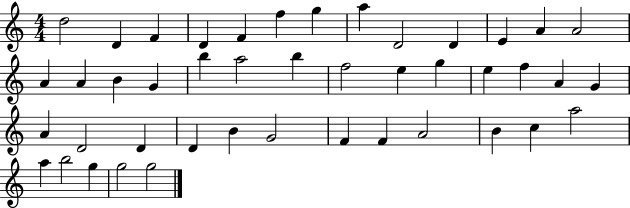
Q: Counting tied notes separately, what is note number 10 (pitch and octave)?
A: D4